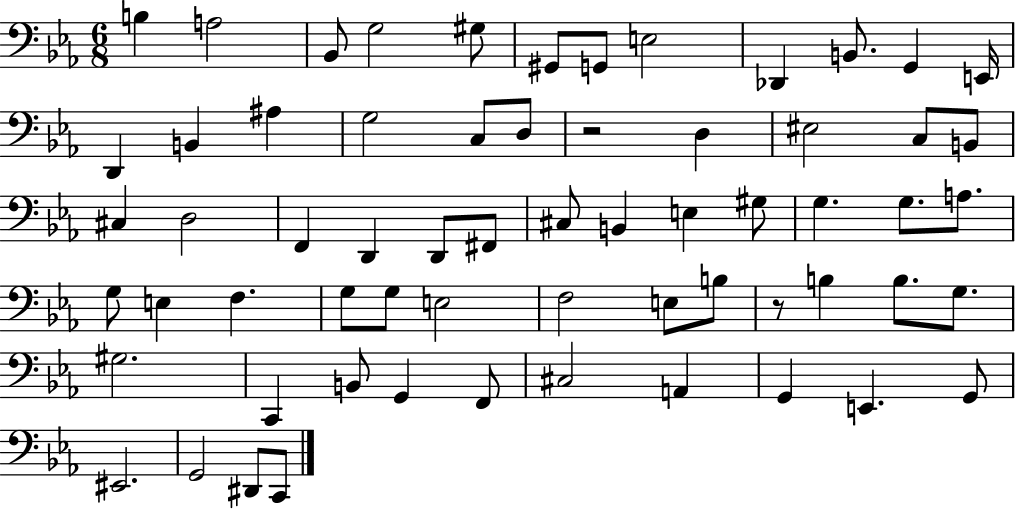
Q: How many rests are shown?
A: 2